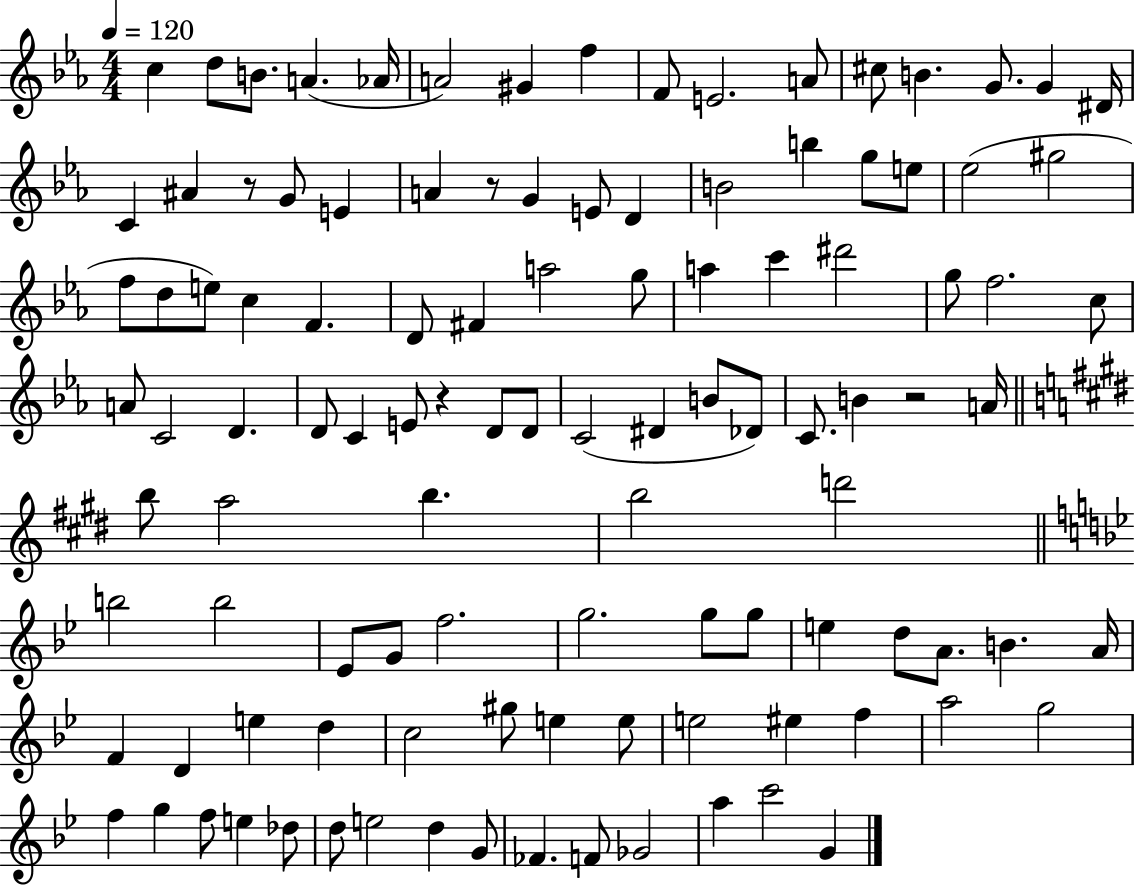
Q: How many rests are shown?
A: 4